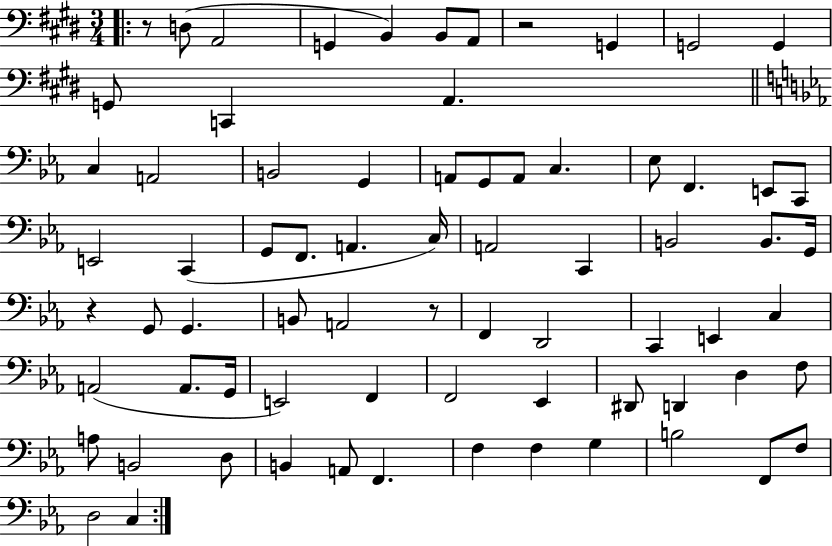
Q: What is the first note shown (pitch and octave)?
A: D3